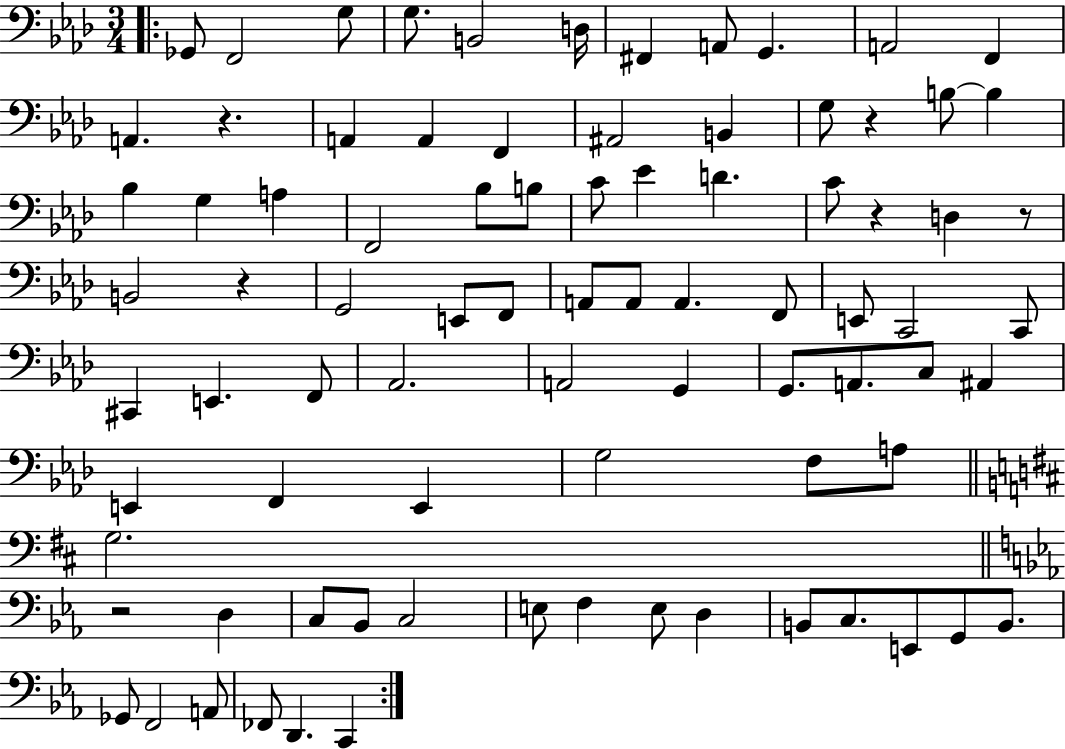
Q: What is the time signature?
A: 3/4